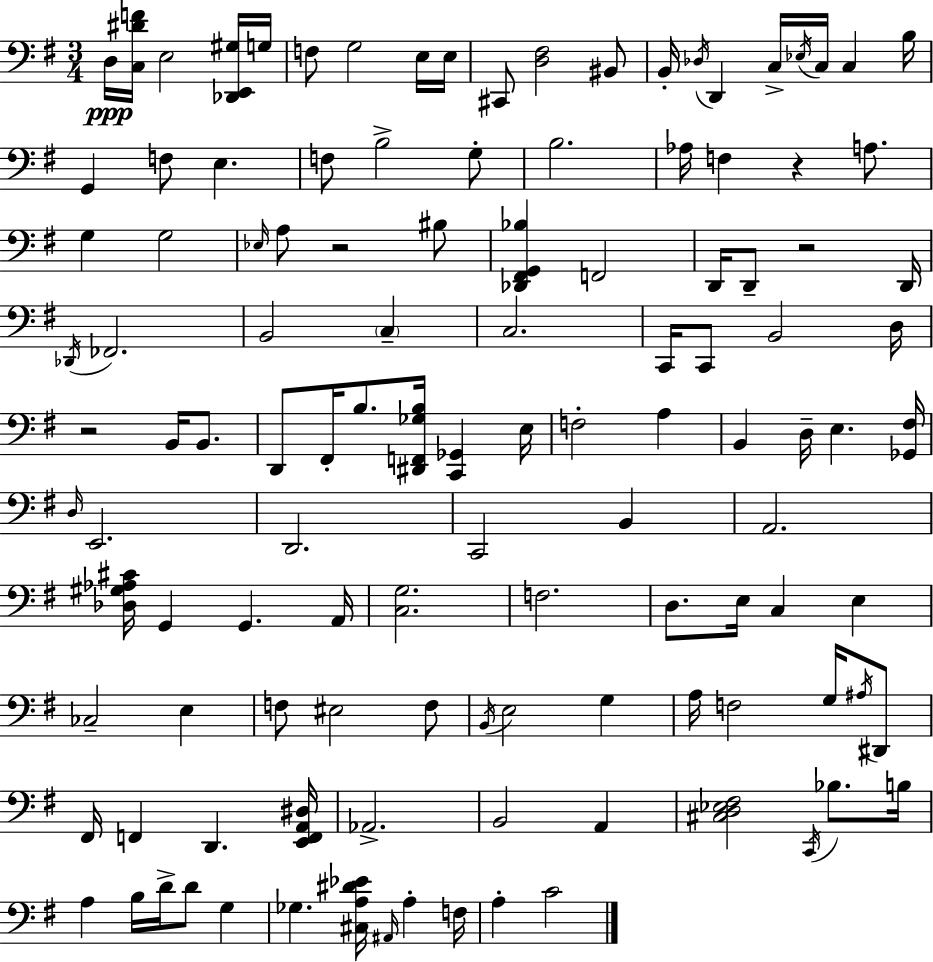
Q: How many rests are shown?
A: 4